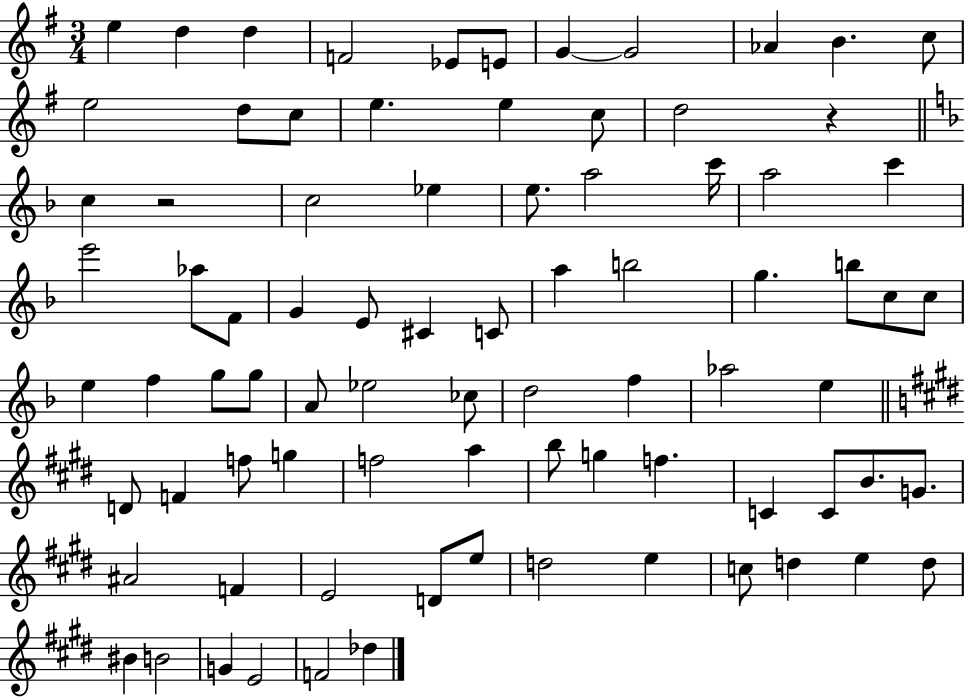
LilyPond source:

{
  \clef treble
  \numericTimeSignature
  \time 3/4
  \key g \major
  e''4 d''4 d''4 | f'2 ees'8 e'8 | g'4~ g'2 | aes'4 b'4. c''8 | \break e''2 d''8 c''8 | e''4. e''4 c''8 | d''2 r4 | \bar "||" \break \key d \minor c''4 r2 | c''2 ees''4 | e''8. a''2 c'''16 | a''2 c'''4 | \break e'''2 aes''8 f'8 | g'4 e'8 cis'4 c'8 | a''4 b''2 | g''4. b''8 c''8 c''8 | \break e''4 f''4 g''8 g''8 | a'8 ees''2 ces''8 | d''2 f''4 | aes''2 e''4 | \break \bar "||" \break \key e \major d'8 f'4 f''8 g''4 | f''2 a''4 | b''8 g''4 f''4. | c'4 c'8 b'8. g'8. | \break ais'2 f'4 | e'2 d'8 e''8 | d''2 e''4 | c''8 d''4 e''4 d''8 | \break bis'4 b'2 | g'4 e'2 | f'2 des''4 | \bar "|."
}